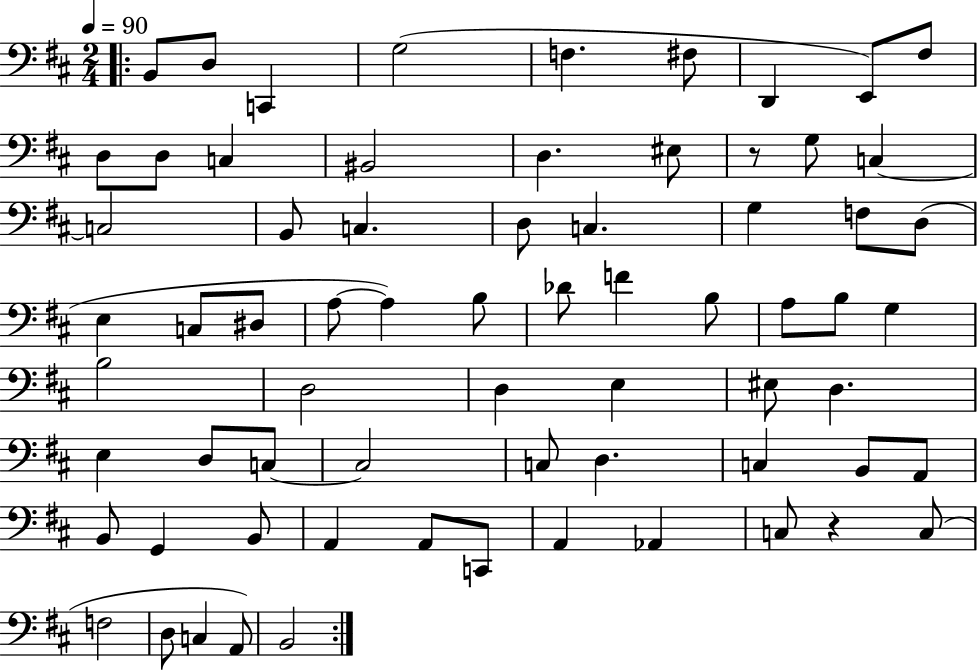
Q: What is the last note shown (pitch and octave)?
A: B2